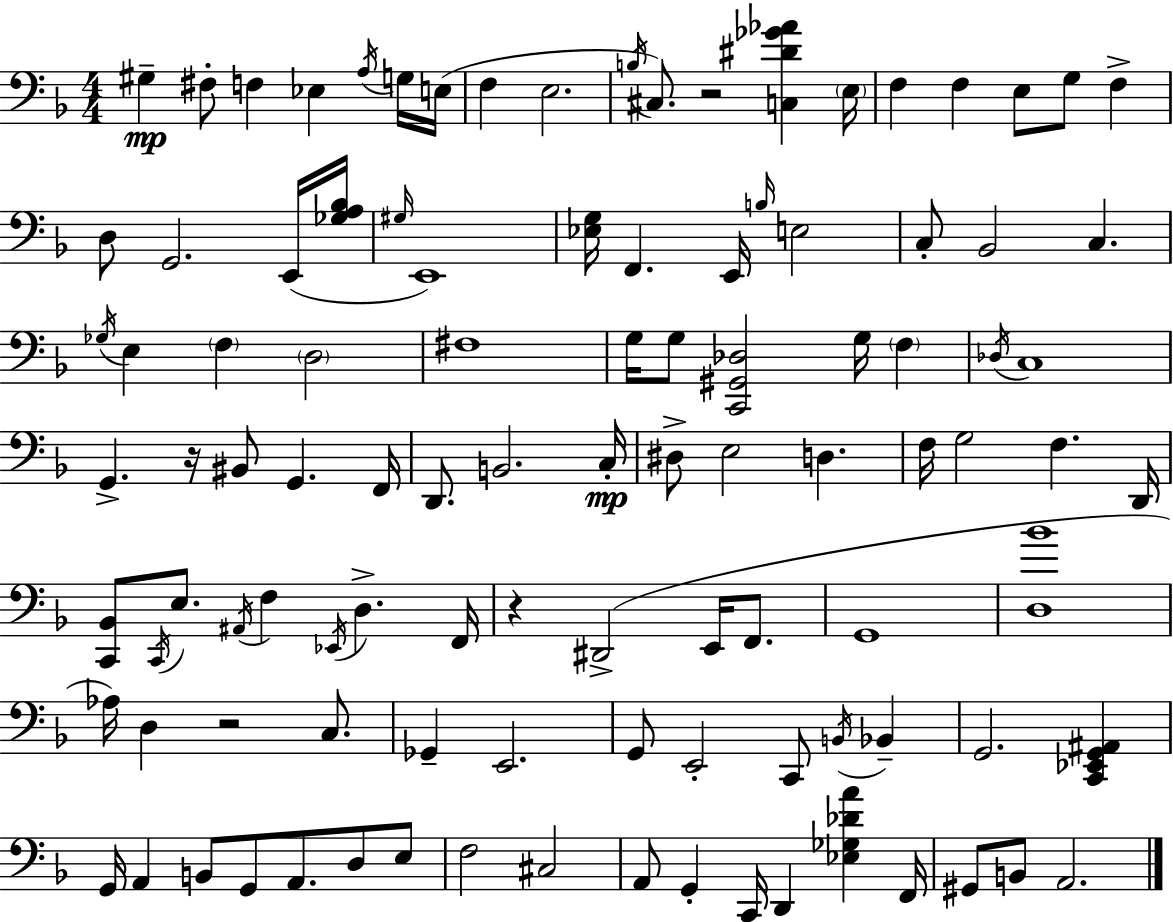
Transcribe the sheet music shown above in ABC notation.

X:1
T:
M:4/4
L:1/8
K:Dm clef=bass
!mp!!tenuto!^G,2 .^F, =F,2 _E,2 {/A,/2} =G,/2 (=E,/2 | F,2 E,6 | {/=B,/2} ^C,3/2) z4 [=C,^D_G_A]2 E,/2 | F,2 F,2 E, G, !accent!F,2 |
D, G,,6 (E,,/2 [_G,A,B,]/2 | {^G,/2} E,,8) | [_E,G,]/2 F,,3 =E,,/2 {=B,/2} =E,4 | .C, B,,4 C,3 |
{/_G,/2} E,2 F,2 D,4 | ^F,8 | G,/2 G, [C,,^G,,_D,]4 =G,/2 F,2 | {/_D,/2} C,8 |
!accent!G,,3 z/2 ^B,, G,,3 F,,/2 | D,,3/2 =B,,6 !mp!.C,/2 | !accent!^D, E,4 =D,3 | F,/2 G,4 F,3 D,,/2 |
[C,,B,,] {/C,,/2} E,3/2 {/^A,,/2} F,2 {/_E,,/2} !accent!D,3 F,,/2 | z2 (!accent!^D,,4 E,,/2 F,,3/2 | G,,8 | [D,B]8 |
_A,/2) D,2 z4 C,3/2 | !tenuto!_G,,2 E,,6 | G,, .E,,4 C,, {/=B,,/2} !tenuto!_B,,2 | G,,6 [C,,_E,,G,,^A,,]2 |
G,,/2 A,,2 =B,, G,, A,,3/2 D, E, | F,4 ^C,4 | A,, .G,,2 C,,/2 D,,2 [_E,_G,_DA]2 F,,/2 | ^G,, =B,, A,,6 |]